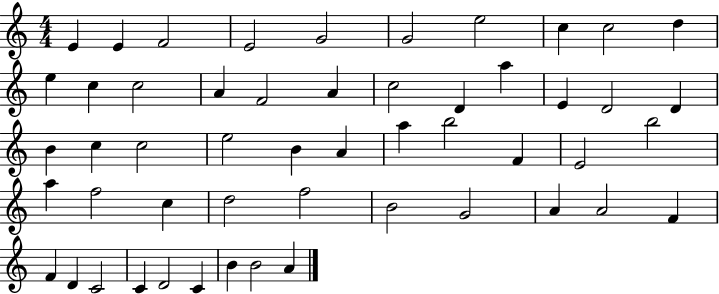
E4/q E4/q F4/h E4/h G4/h G4/h E5/h C5/q C5/h D5/q E5/q C5/q C5/h A4/q F4/h A4/q C5/h D4/q A5/q E4/q D4/h D4/q B4/q C5/q C5/h E5/h B4/q A4/q A5/q B5/h F4/q E4/h B5/h A5/q F5/h C5/q D5/h F5/h B4/h G4/h A4/q A4/h F4/q F4/q D4/q C4/h C4/q D4/h C4/q B4/q B4/h A4/q